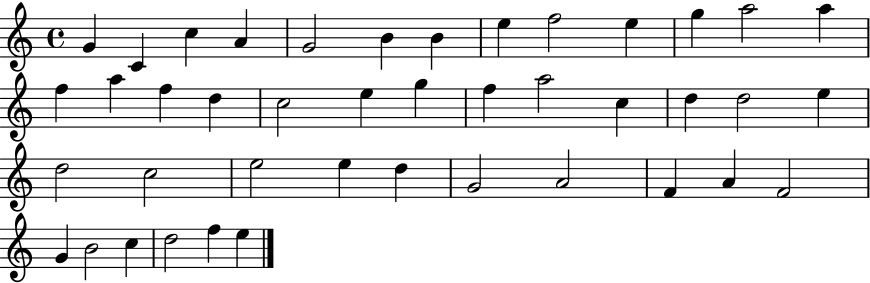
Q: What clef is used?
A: treble